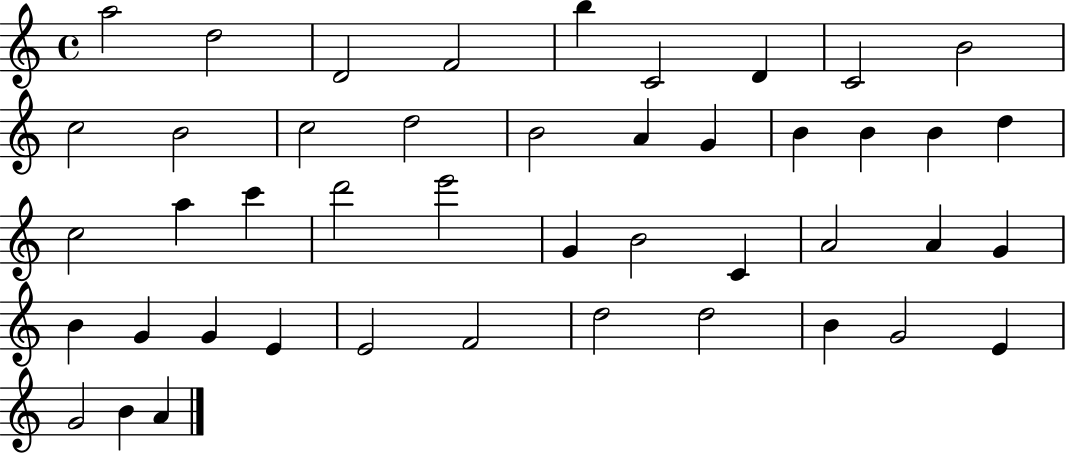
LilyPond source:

{
  \clef treble
  \time 4/4
  \defaultTimeSignature
  \key c \major
  a''2 d''2 | d'2 f'2 | b''4 c'2 d'4 | c'2 b'2 | \break c''2 b'2 | c''2 d''2 | b'2 a'4 g'4 | b'4 b'4 b'4 d''4 | \break c''2 a''4 c'''4 | d'''2 e'''2 | g'4 b'2 c'4 | a'2 a'4 g'4 | \break b'4 g'4 g'4 e'4 | e'2 f'2 | d''2 d''2 | b'4 g'2 e'4 | \break g'2 b'4 a'4 | \bar "|."
}